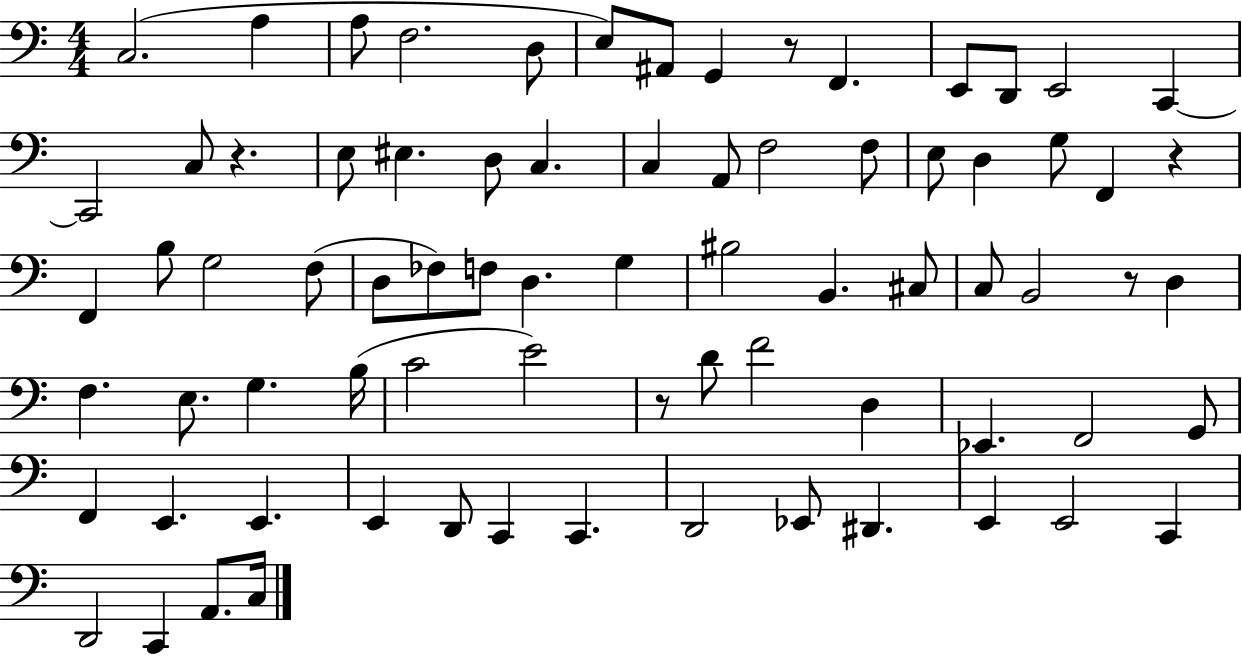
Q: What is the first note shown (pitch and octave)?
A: C3